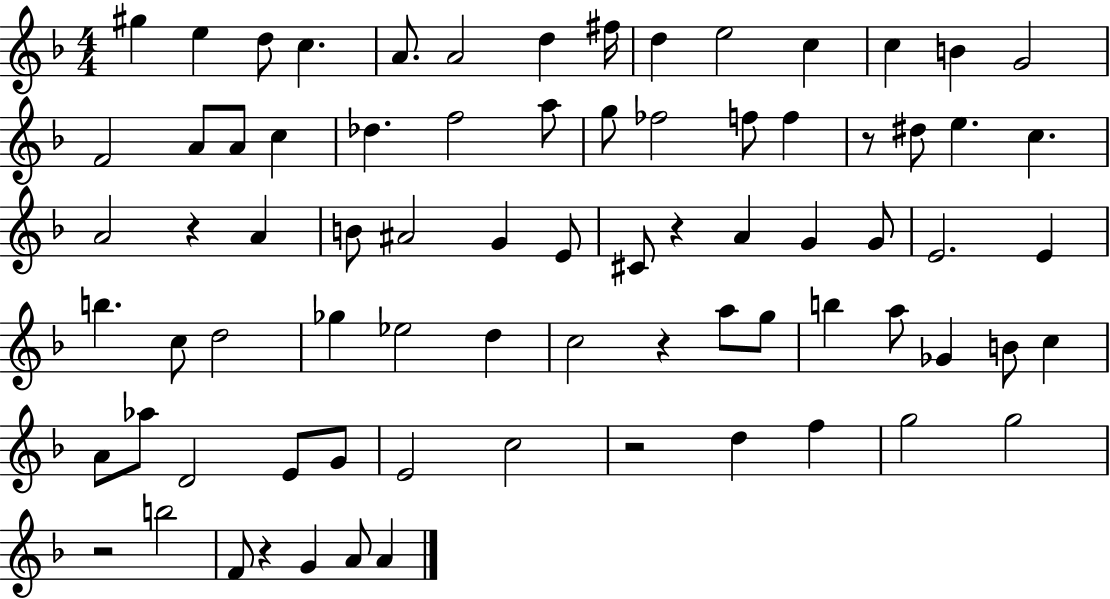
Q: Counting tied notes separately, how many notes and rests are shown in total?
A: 77